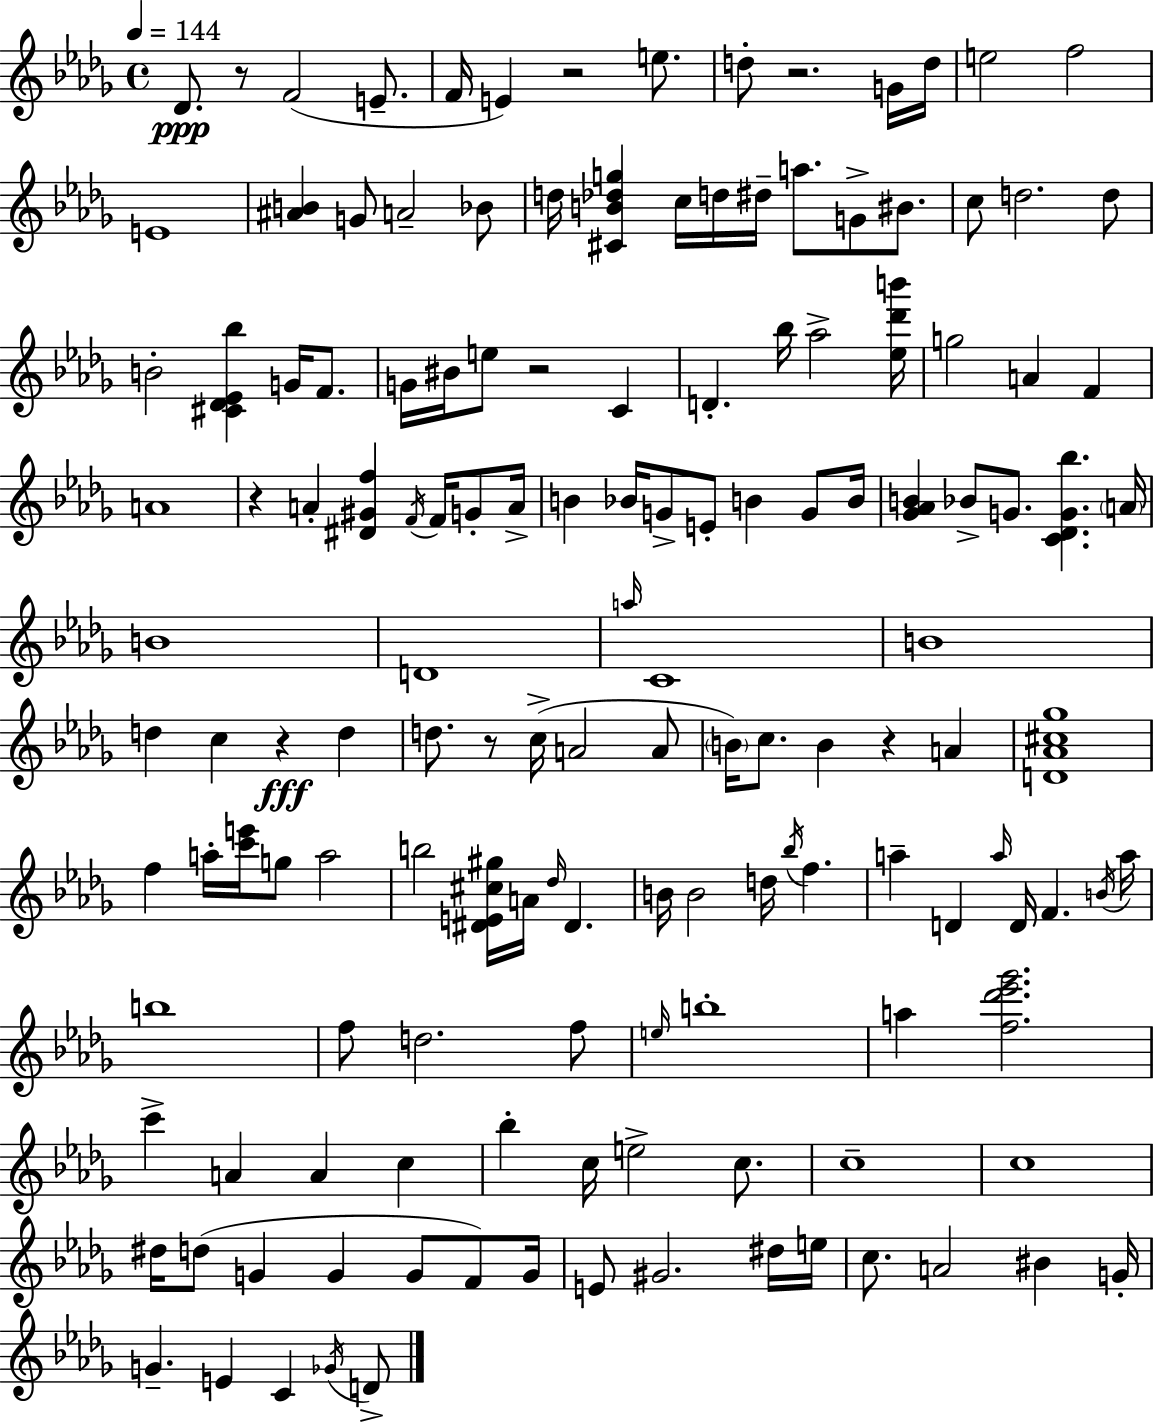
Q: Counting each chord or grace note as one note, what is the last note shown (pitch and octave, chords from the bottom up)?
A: D4